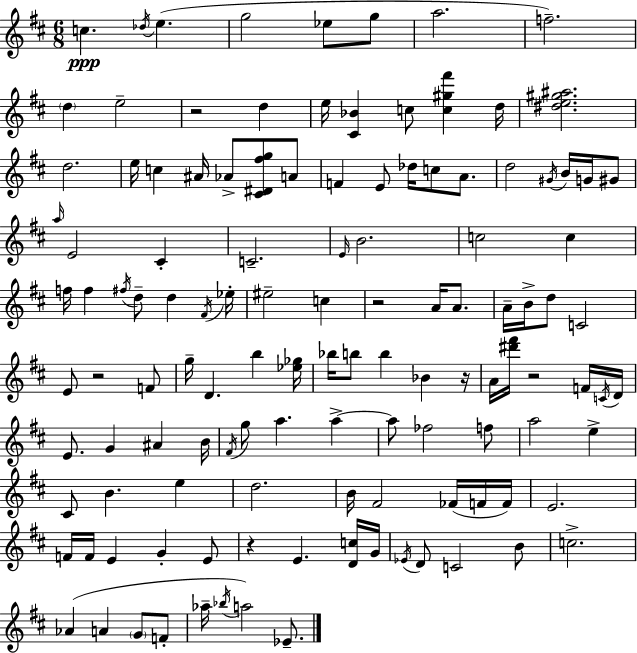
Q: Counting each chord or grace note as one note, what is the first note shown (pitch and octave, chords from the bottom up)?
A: C5